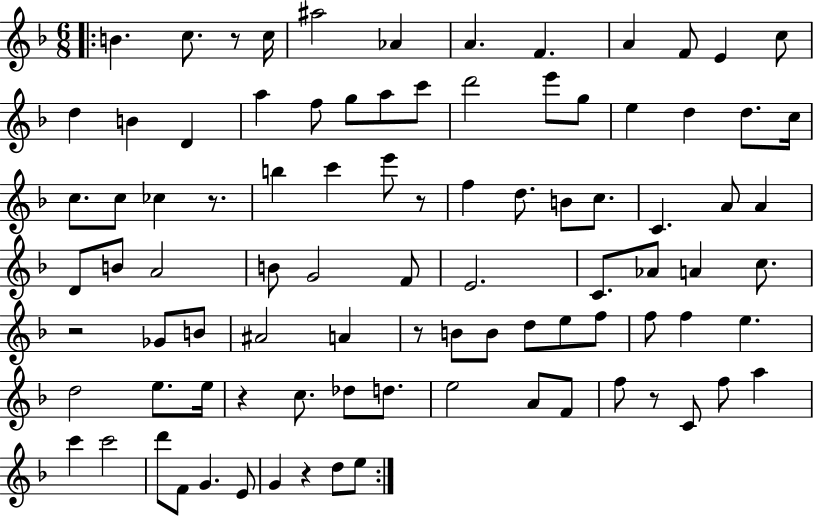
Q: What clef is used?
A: treble